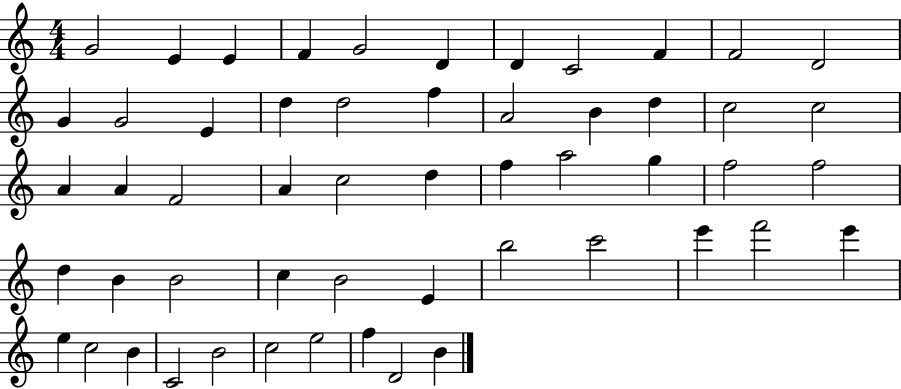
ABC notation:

X:1
T:
M:4/4
L:1/8
K:C
G4 E2 E2 | F2 G4 D2 | D2 C4 F2 | F4 D4 |
G2 G4 E2 | d2 d4 f2 | A4 B2 d2 | c4 c4 |
A2 A2 F4 | A2 c4 d2 | f2 a4 g2 | f4 f4 |
d2 B2 B4 | c2 B4 E2 | b4 c'4 | e'2 f'4 e'2 |
e2 c4 B2 | C4 B4 | c4 e4 | f2 D4 B2 |]